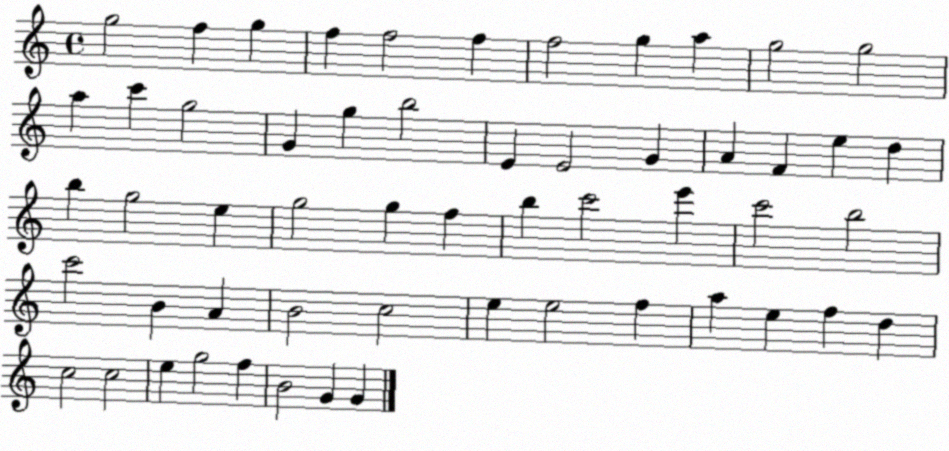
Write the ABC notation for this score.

X:1
T:
M:C
L:1/8
K:C
g4 f2 g2 | f2 f4 f2 | f4 g2 a2 | g4 g4 |
a2 c'2 g4 | G2 g2 b4 | E2 E4 G2 | A2 F2 e2 d2 |
b2 g4 e2 | g4 g2 f2 | b2 c'4 e'2 | c'4 b4 |
c'4 B2 A2 | B4 c4 | e2 e4 f2 | a2 e2 f2 d2 |
c4 c4 | e2 g4 f2 | B4 G2 G2 |]